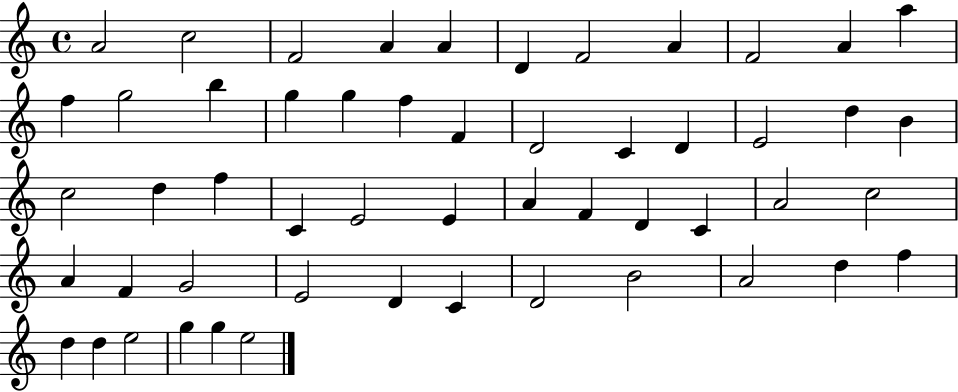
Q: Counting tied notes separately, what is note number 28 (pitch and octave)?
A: C4